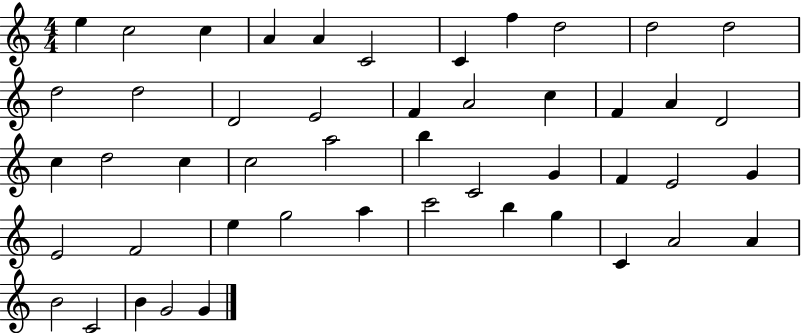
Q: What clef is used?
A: treble